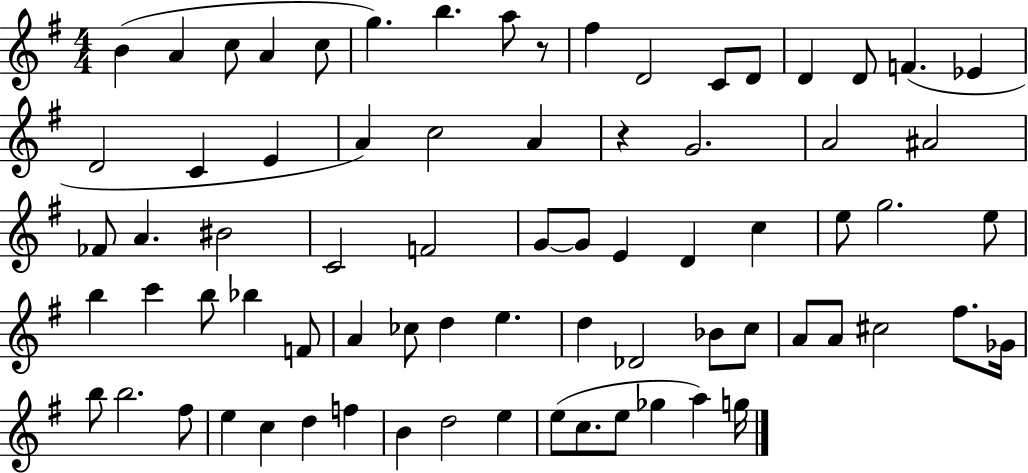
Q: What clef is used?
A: treble